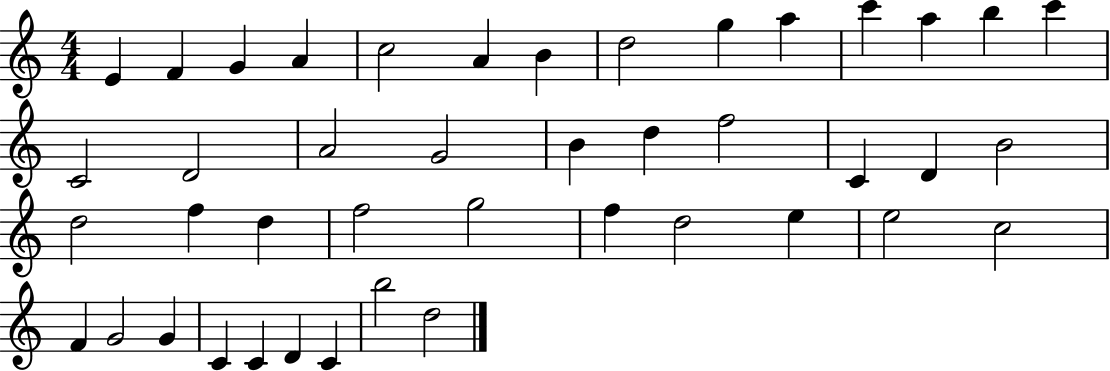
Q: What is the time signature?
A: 4/4